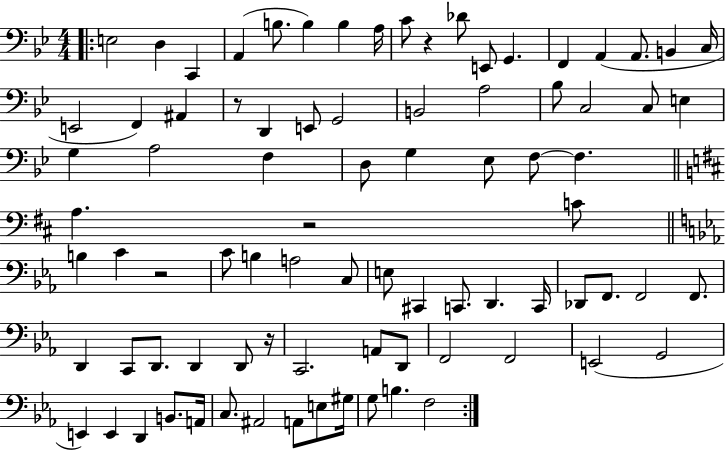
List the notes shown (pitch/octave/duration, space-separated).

E3/h D3/q C2/q A2/q B3/e. B3/q B3/q A3/s C4/e R/q Db4/e E2/e G2/q. F2/q A2/q A2/e. B2/q C3/s E2/h F2/q A#2/q R/e D2/q E2/e G2/h B2/h A3/h Bb3/e C3/h C3/e E3/q G3/q A3/h F3/q D3/e G3/q Eb3/e F3/e F3/q. A3/q. R/h C4/e B3/q C4/q R/h C4/e B3/q A3/h C3/e E3/e C#2/q C2/e. D2/q. C2/s Db2/e F2/e. F2/h F2/e. D2/q C2/e D2/e. D2/q D2/e R/s C2/h. A2/e D2/e F2/h F2/h E2/h G2/h E2/q E2/q D2/q B2/e. A2/s C3/e. A#2/h A2/e E3/e G#3/s G3/e B3/q. F3/h